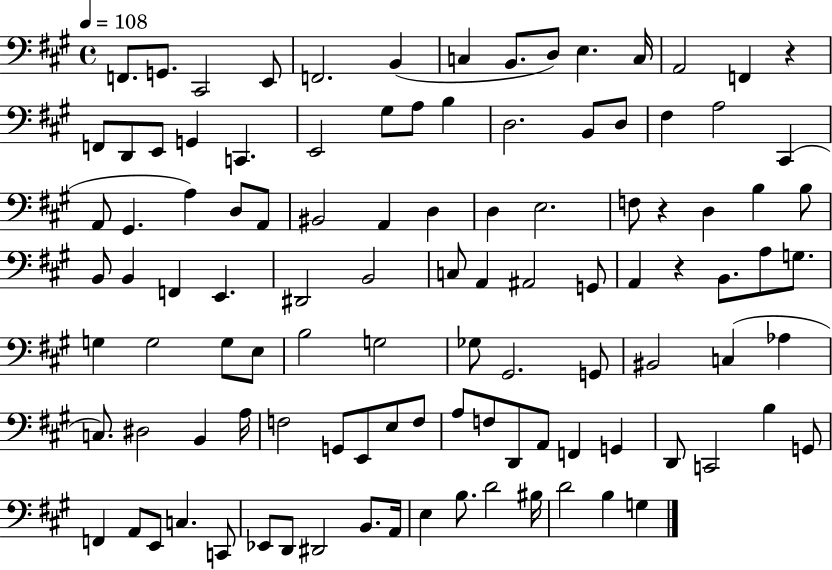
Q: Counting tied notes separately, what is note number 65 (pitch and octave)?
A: G2